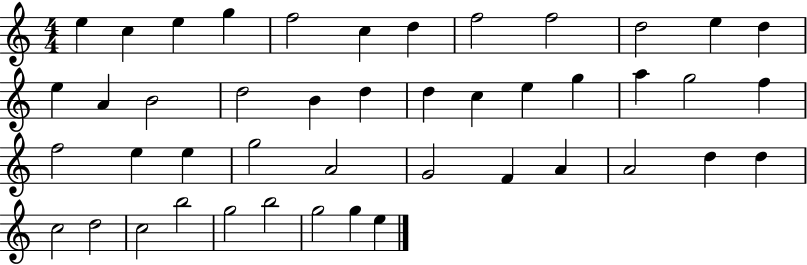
E5/q C5/q E5/q G5/q F5/h C5/q D5/q F5/h F5/h D5/h E5/q D5/q E5/q A4/q B4/h D5/h B4/q D5/q D5/q C5/q E5/q G5/q A5/q G5/h F5/q F5/h E5/q E5/q G5/h A4/h G4/h F4/q A4/q A4/h D5/q D5/q C5/h D5/h C5/h B5/h G5/h B5/h G5/h G5/q E5/q